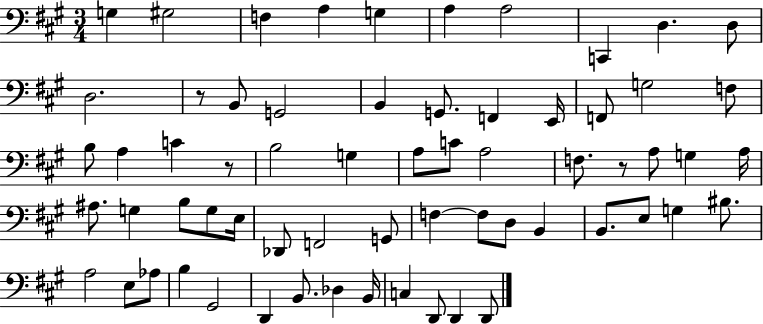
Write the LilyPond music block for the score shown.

{
  \clef bass
  \numericTimeSignature
  \time 3/4
  \key a \major
  g4 gis2 | f4 a4 g4 | a4 a2 | c,4 d4. d8 | \break d2. | r8 b,8 g,2 | b,4 g,8. f,4 e,16 | f,8 g2 f8 | \break b8 a4 c'4 r8 | b2 g4 | a8 c'8 a2 | f8. r8 a8 g4 a16 | \break ais8. g4 b8 g8 e16 | des,8 f,2 g,8 | f4~ f8 d8 b,4 | b,8. e8 g4 bis8. | \break a2 e8 aes8 | b4 gis,2 | d,4 b,8. des4 b,16 | c4 d,8 d,4 d,8 | \break \bar "|."
}